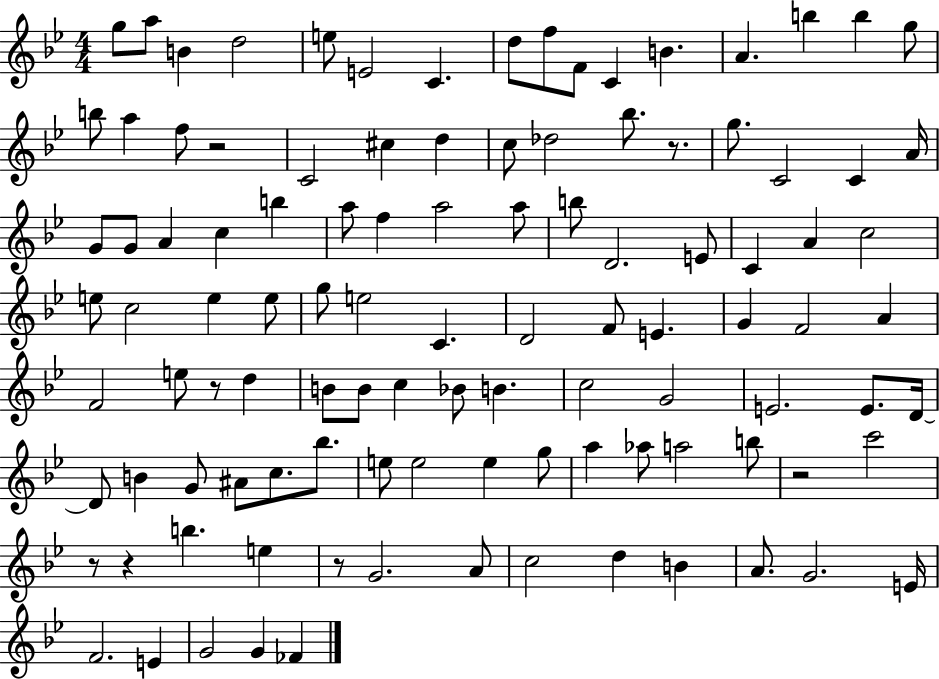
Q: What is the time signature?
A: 4/4